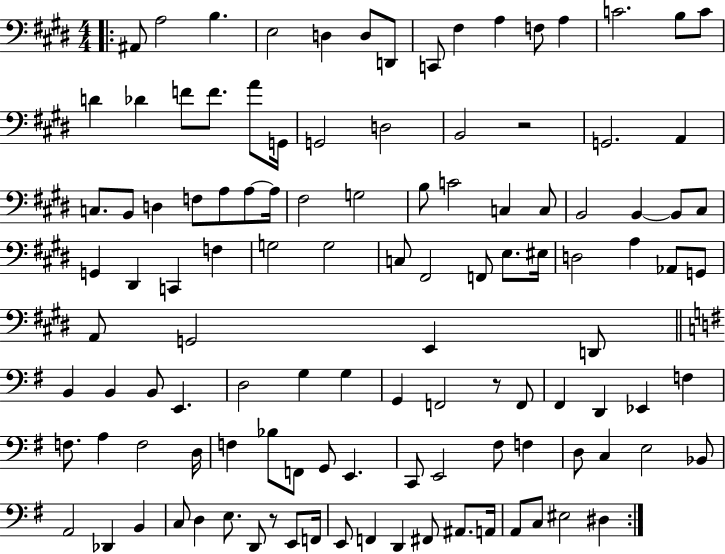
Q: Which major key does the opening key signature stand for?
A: E major